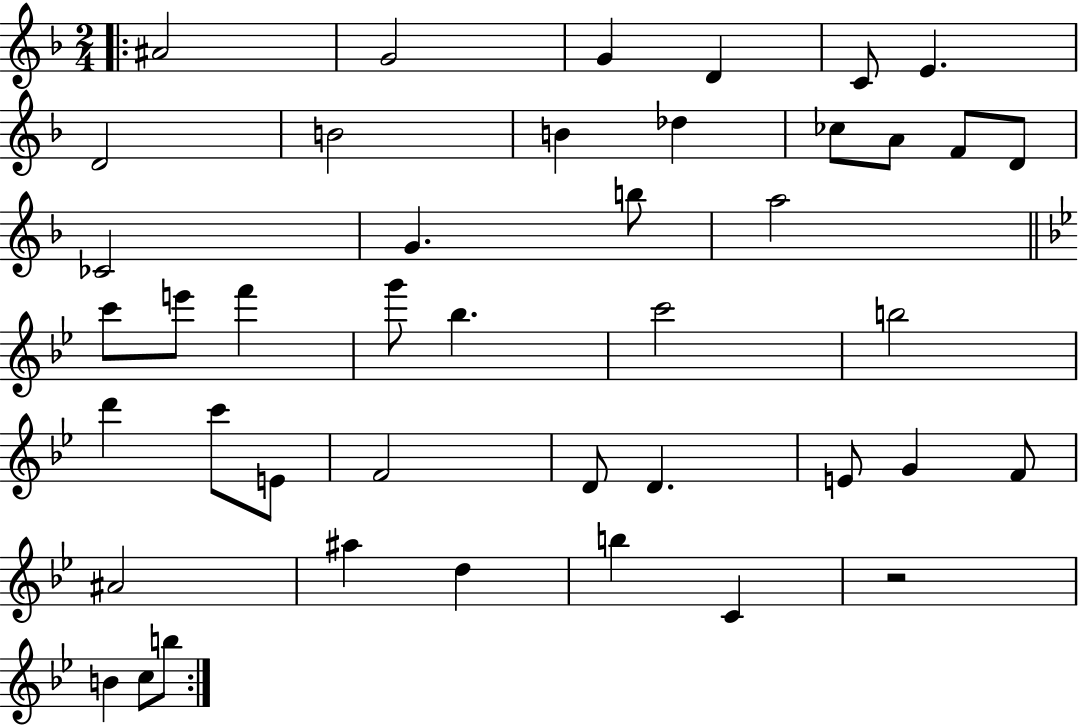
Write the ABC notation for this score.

X:1
T:
M:2/4
L:1/8
K:F
|: ^A4 | G4 | G2 D2 | C E3 |
D4 | =B4 | =B2 _d2 | _c A F D |
_C4 | G3 =b | a4 ||
K:Gm
c' =e' f'2 | g' b3 | c'4 | =b4 |
d'2 c' =E | F4 | D D3 | =E G2 F |
^A4 | ^a2 d2 | =b2 C2 | z4 |
=B2 c =b :|